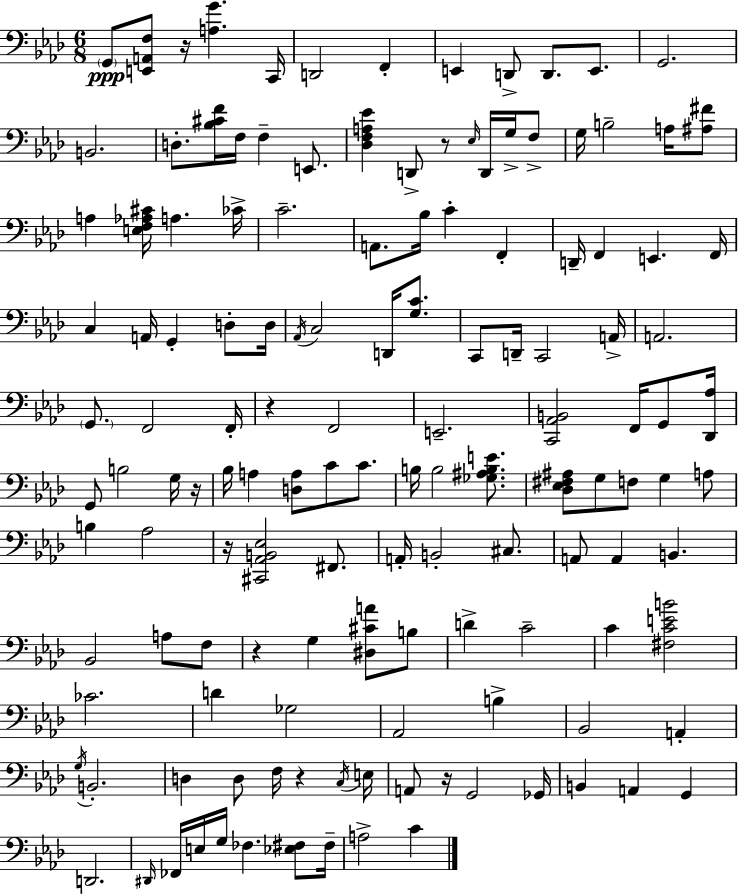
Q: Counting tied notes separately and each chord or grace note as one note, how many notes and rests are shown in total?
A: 137